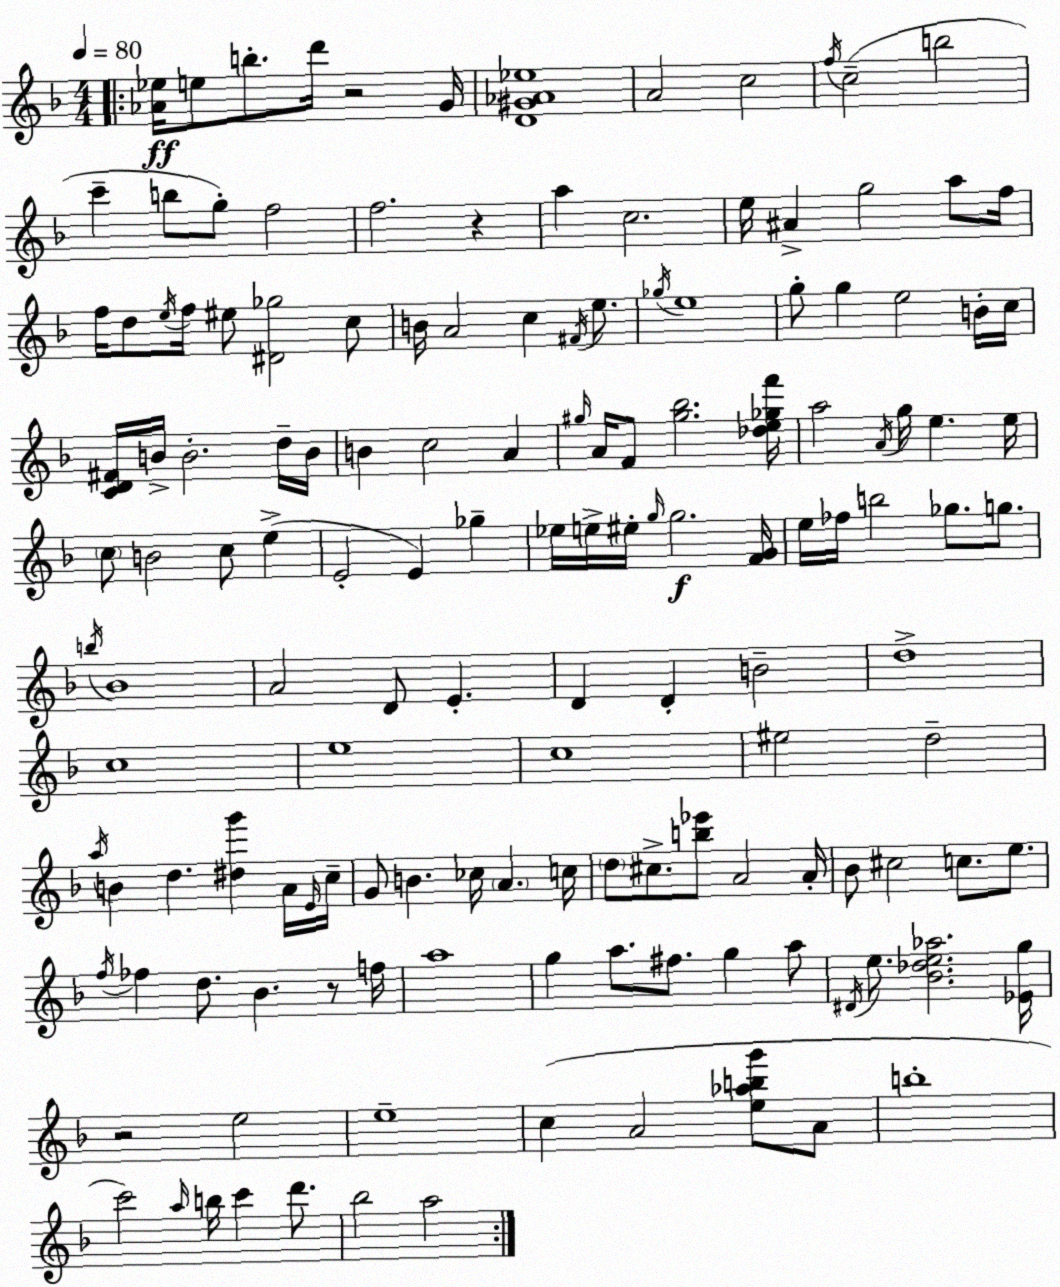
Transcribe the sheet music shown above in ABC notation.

X:1
T:
M:4/4
L:1/8
Q:1/4=80
K:Dm
|: !ff![_A_e]/2 =e .=b3/2 d'/2 z4 G/2 | [D^G_A_e]8 | A4 c4 | {/f/2} (!tenuto!c4 =b4 |
!tenuto!c'2 =b .g) f4 | f6 z2 | a2 c6 | e/2 !accent!^A2 g4 =a f/2 |
f/2 d {/e/2} f/2 ^e [^D_g]4 c | =B/2 A4 c2 {/^F/2} e3/2 | {/_g/2} e8 | .g g2 e4 .=B/2 c/2 |
[CD^F]/2 !accent!=B/2 .=B6 !tenuto!d/2 =B/2 | =B2 c4 A2 | {^g/2} A/2 F [^gb]6 [_de_gf']/2 | a4 {/A/2} g/2 e3 e/2 |
c =B4 c (!accent!e2 | .E4 E2) !tenuto!_g2 | _e/2 !accent!=e/2 .^e/2 {g/2} !f!g6 [FG]/2 | e/2 _f/2 =b4 _g3/2 =g3/2 |
{/=b/2} _B8 | A4 D .E3 | D2 .D2 !tenuto!=B4 | !accent!d8 |
c8 | e8 | c8 | ^e4 !tenuto!d4 |
{/a/2} =B2 d3 [^dg']2 A/2 {E/2} !tenuto!c/2 | G =B3 _c/2 A3 =c/2 | d !accent!^c3/2 [=b_e'] A4 .A/2 | B ^c4 =c3/2 e3/2 |
{/f/2} _f2 d3/2 B3 z =f/2 | a8 | g2 a3/2 ^f3/2 g2 a | {/^D/2} e3/2 [B_de_a]6 [_Eg]/2 |
z4 e4 | !tenuto!e8 | (c2 A4 [e_a=bg'] =A | .=b8 |
c'4) {a/2} =b/2 c'2 d'3/2 | b4 a4 :|